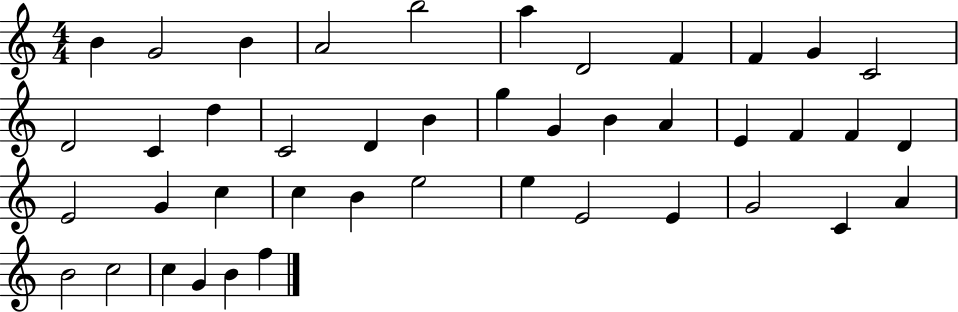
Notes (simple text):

B4/q G4/h B4/q A4/h B5/h A5/q D4/h F4/q F4/q G4/q C4/h D4/h C4/q D5/q C4/h D4/q B4/q G5/q G4/q B4/q A4/q E4/q F4/q F4/q D4/q E4/h G4/q C5/q C5/q B4/q E5/h E5/q E4/h E4/q G4/h C4/q A4/q B4/h C5/h C5/q G4/q B4/q F5/q